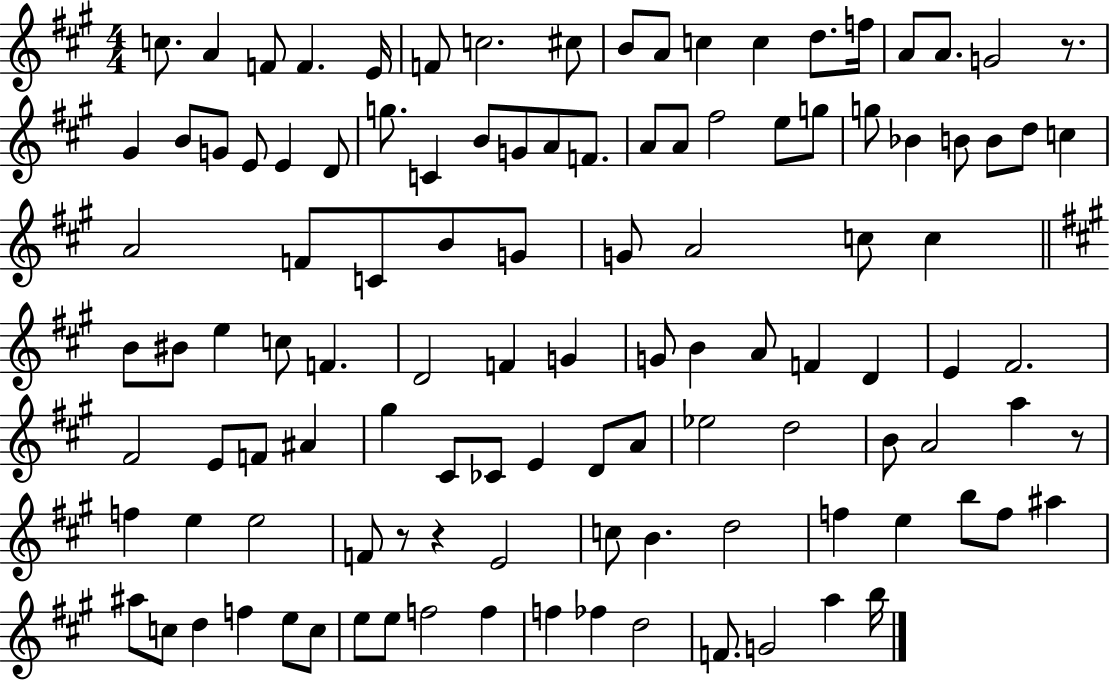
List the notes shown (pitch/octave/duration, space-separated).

C5/e. A4/q F4/e F4/q. E4/s F4/e C5/h. C#5/e B4/e A4/e C5/q C5/q D5/e. F5/s A4/e A4/e. G4/h R/e. G#4/q B4/e G4/e E4/e E4/q D4/e G5/e. C4/q B4/e G4/e A4/e F4/e. A4/e A4/e F#5/h E5/e G5/e G5/e Bb4/q B4/e B4/e D5/e C5/q A4/h F4/e C4/e B4/e G4/e G4/e A4/h C5/e C5/q B4/e B#4/e E5/q C5/e F4/q. D4/h F4/q G4/q G4/e B4/q A4/e F4/q D4/q E4/q F#4/h. F#4/h E4/e F4/e A#4/q G#5/q C#4/e Cb4/e E4/q D4/e A4/e Eb5/h D5/h B4/e A4/h A5/q R/e F5/q E5/q E5/h F4/e R/e R/q E4/h C5/e B4/q. D5/h F5/q E5/q B5/e F5/e A#5/q A#5/e C5/e D5/q F5/q E5/e C5/e E5/e E5/e F5/h F5/q F5/q Fb5/q D5/h F4/e. G4/h A5/q B5/s